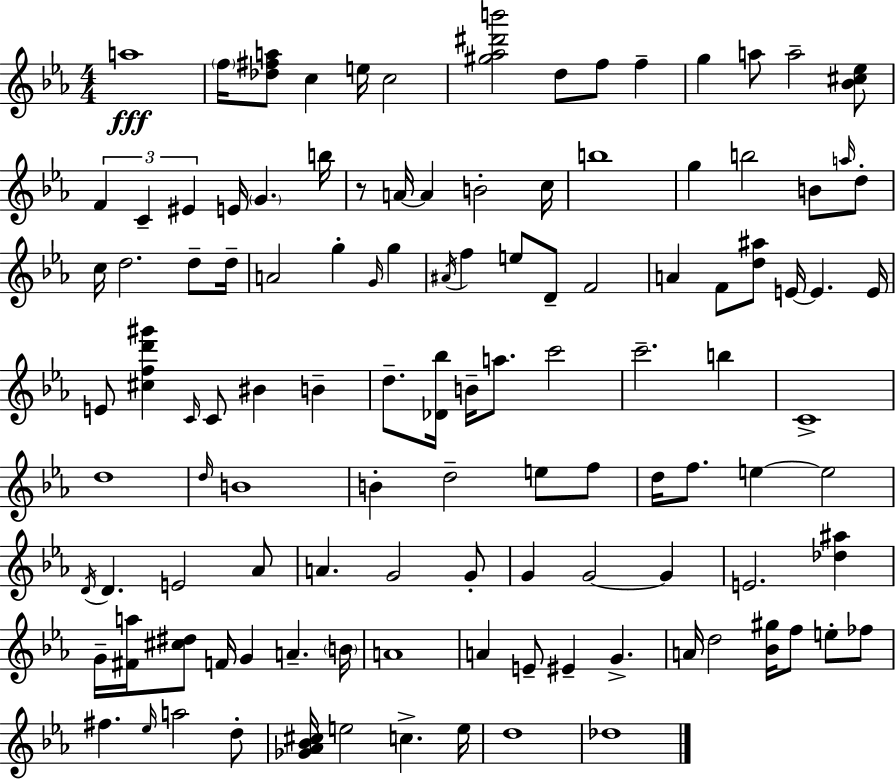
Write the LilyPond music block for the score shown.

{
  \clef treble
  \numericTimeSignature
  \time 4/4
  \key ees \major
  a''1\fff | \parenthesize f''16 <des'' fis'' a''>8 c''4 e''16 c''2 | <gis'' aes'' dis''' b'''>2 d''8 f''8 f''4-- | g''4 a''8 a''2-- <bes' cis'' ees''>8 | \break \tuplet 3/2 { f'4 c'4-- eis'4 } e'16 \parenthesize g'4. b''16 | r8 a'16~ a'4 b'2-. c''16 | b''1 | g''4 b''2 b'8 \grace { a''16 } d''8-. | \break c''16 d''2. d''8-- d''16-- | a'2 g''4-. \grace { g'16 } g''4 | \acciaccatura { ais'16 } f''4 e''8 d'8-- f'2 | a'4 f'8 <d'' ais''>8 e'16~ e'4. e'16 | \break e'8 <cis'' f'' d''' gis'''>4 \grace { c'16 } c'8 bis'4 b'4-- | d''8.-- <des' bes''>16 b'16-- a''8. c'''2 | c'''2.-- b''4 | c'1-> | \break d''1 | \grace { d''16 } b'1 | b'4-. d''2-- e''8 f''8 | d''16 f''8. e''4~ e''2 | \break \acciaccatura { d'16 } d'4. e'2 aes'8 | a'4. g'2 g'8-. | g'4 g'2~ g'4 | e'2. <des'' ais''>4 | \break g'16-- <fis' a''>16 <cis'' dis''>8 f'16 g'4 a'4.-- \parenthesize b'16 | a'1 | a'4 e'8-- eis'4-- g'4.-> | a'16 d''2 <bes' gis''>16 f''8 e''8-. fes''8 | \break fis''4. \grace { ees''16 } a''2 d''8-. | <ges' aes' bes' cis''>16 e''2 c''4.-> e''16 | d''1 | des''1 | \break \bar "|."
}